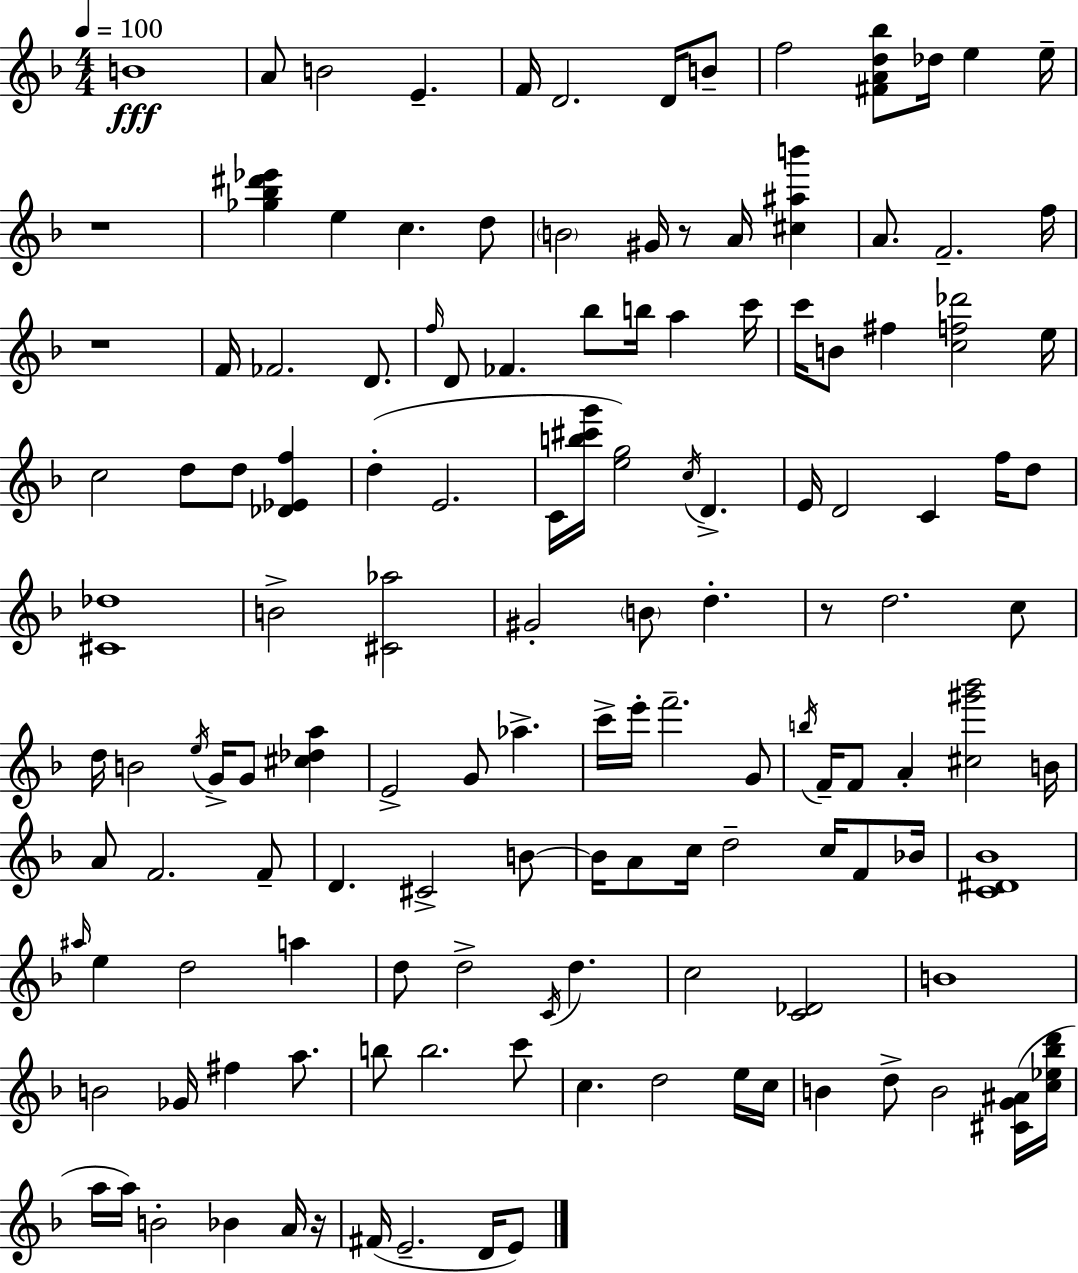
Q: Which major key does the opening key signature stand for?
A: F major